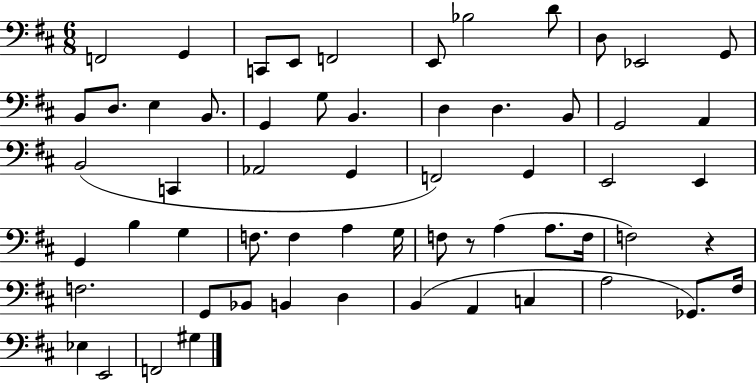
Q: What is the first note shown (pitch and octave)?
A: F2